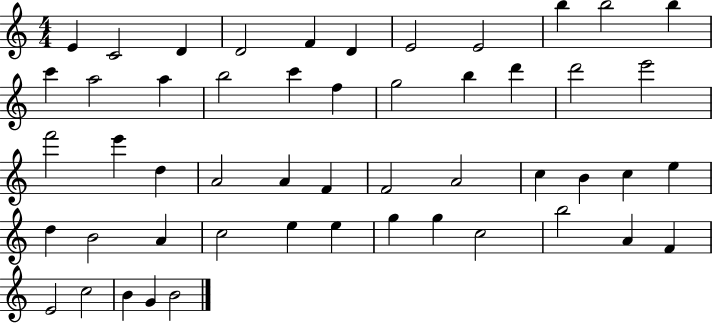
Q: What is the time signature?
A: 4/4